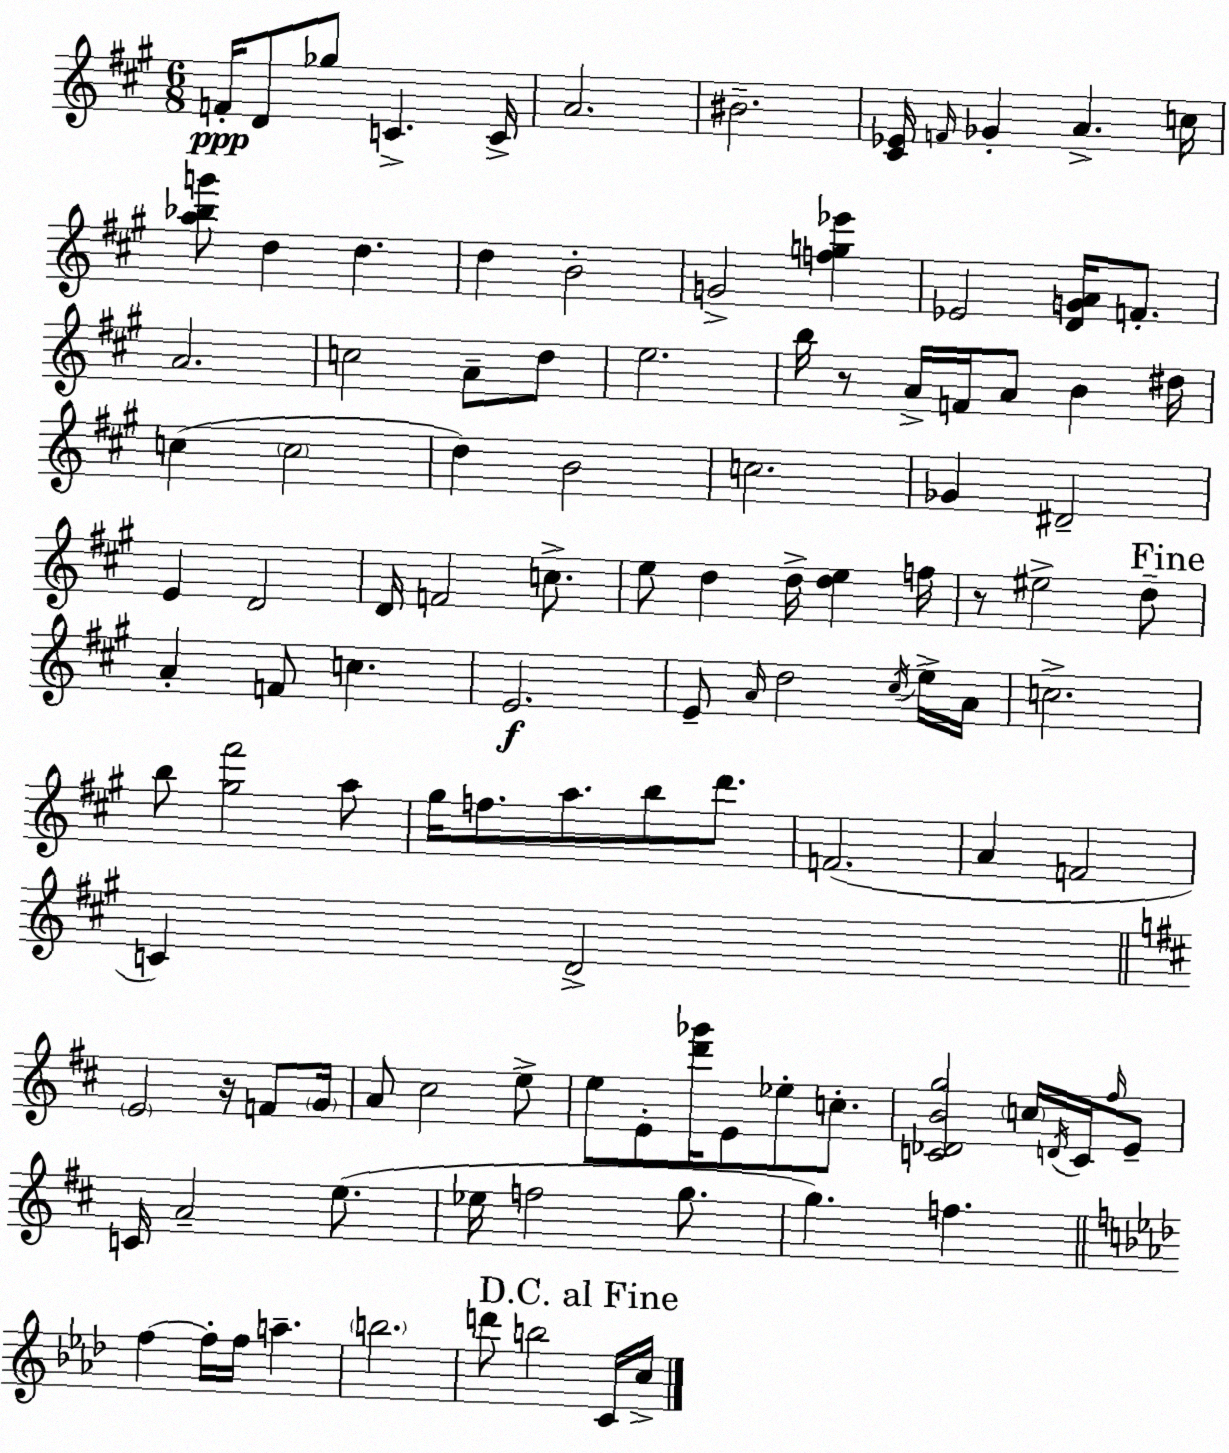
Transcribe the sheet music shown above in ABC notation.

X:1
T:
M:6/8
L:1/8
K:A
!ppp!.=F/2 D _g !accent!=C3 !accent!=C/2 | A6 | !tenuto!^B6 | [C_E]/2 {=F/2} ._G2 !accent!A3 =c/2 |
[a_b=g'] d2 d3 | d2 .B4 | !accent!=G4 [=f=g_e']2 | _E4 [D=GA]/2 .=F3/2 |
A6 | =c4 !tenuto!A d | e6 | b/2 z !accent!A/2 =F/2 A B2 ^d/2 |
(=c2 =c4 | d2) B4 | =c6 | _G2 !tenuto!^D4 |
E2 D4 | D/2 =F4 !accent!=c3/2 | e d2 !accent!d/2 [de]2 =f/2 | z !accent!^e4 !tenuto!d "^Fine"|
.A2 =F =c3 | !f!E6 | !tenuto!E {A/2} d4 {/c/2} !accent!e/2 A/2 | !accent!=c6 |
b [gf']4 a | g/2 =f3/2 a3/2 b d'3/2 | (=F6 | A2 =F4 |
=C2) !accent!D4 ||
K:D
E4 z/2 =F G/2 | A c4 !accent!e | e .E [d'_g']/2 E ._e .=c3/2 | [=C_DBg]4 =c/2 {/=D/2} =C/2 {f/2} !tenuto!E |
=C/2 !tenuto!A4 (e3/2 | _e/2 =f4 g3/2 | g3) =f3 ||
K:Ab
f2- .f/2 f/2 !tenuto!=a3 | =b6 | =d' =b4 C/2 !accent!c/2 "^D.C. al Fine"|]